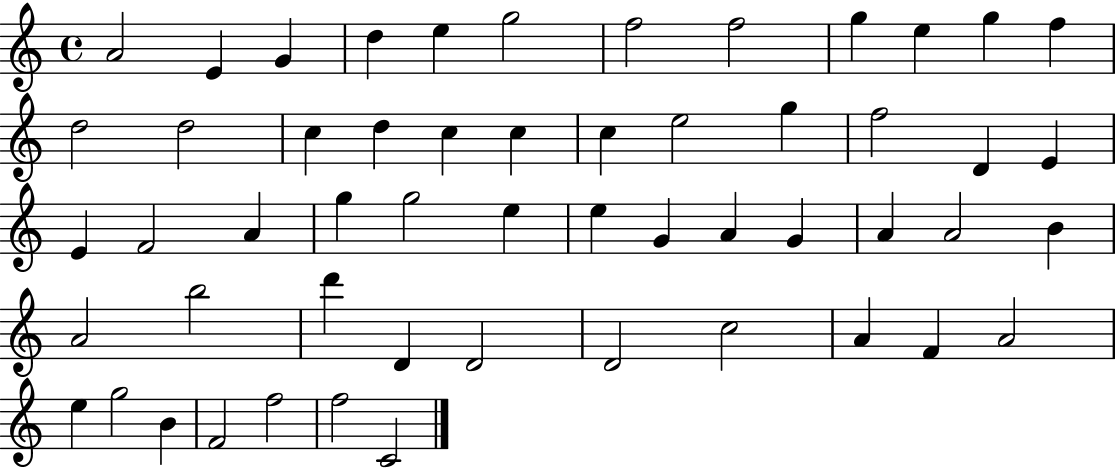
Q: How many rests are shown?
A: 0